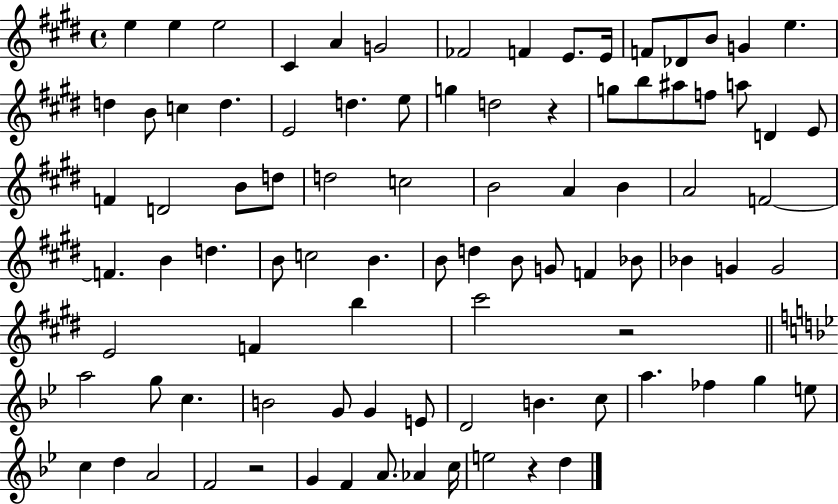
E5/q E5/q E5/h C#4/q A4/q G4/h Fb4/h F4/q E4/e. E4/s F4/e Db4/e B4/e G4/q E5/q. D5/q B4/e C5/q D5/q. E4/h D5/q. E5/e G5/q D5/h R/q G5/e B5/e A#5/e F5/e A5/e D4/q E4/e F4/q D4/h B4/e D5/e D5/h C5/h B4/h A4/q B4/q A4/h F4/h F4/q. B4/q D5/q. B4/e C5/h B4/q. B4/e D5/q B4/e G4/e F4/q Bb4/e Bb4/q G4/q G4/h E4/h F4/q B5/q C#6/h R/h A5/h G5/e C5/q. B4/h G4/e G4/q E4/e D4/h B4/q. C5/e A5/q. Fb5/q G5/q E5/e C5/q D5/q A4/h F4/h R/h G4/q F4/q A4/e. Ab4/q C5/s E5/h R/q D5/q